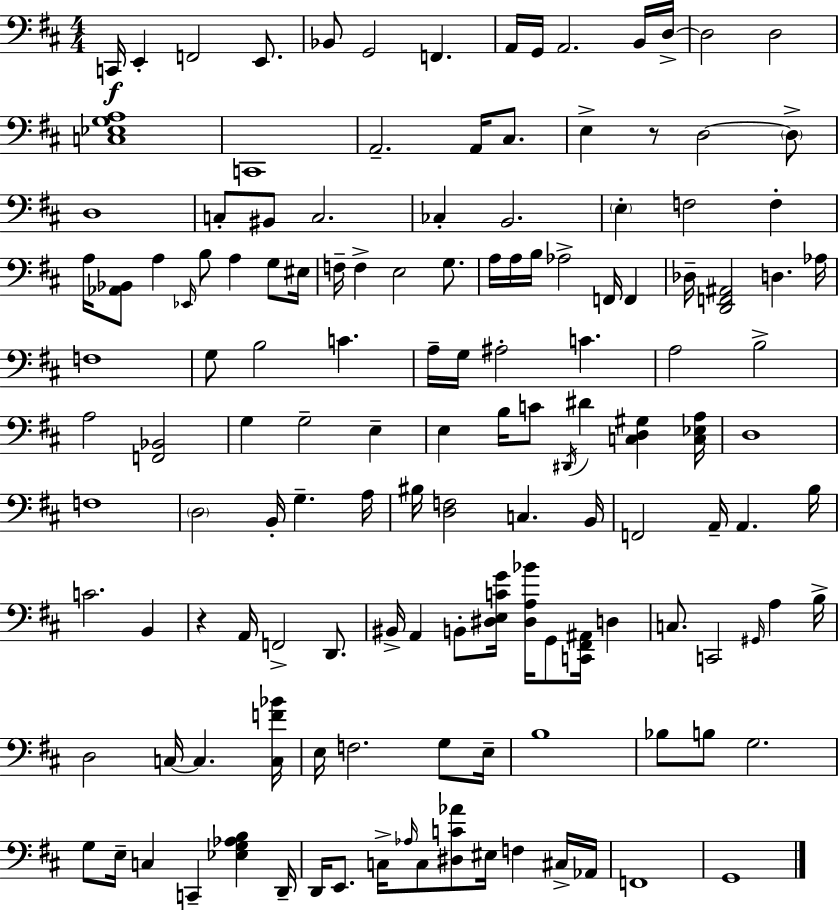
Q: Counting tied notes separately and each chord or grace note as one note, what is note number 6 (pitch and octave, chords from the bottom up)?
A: G2